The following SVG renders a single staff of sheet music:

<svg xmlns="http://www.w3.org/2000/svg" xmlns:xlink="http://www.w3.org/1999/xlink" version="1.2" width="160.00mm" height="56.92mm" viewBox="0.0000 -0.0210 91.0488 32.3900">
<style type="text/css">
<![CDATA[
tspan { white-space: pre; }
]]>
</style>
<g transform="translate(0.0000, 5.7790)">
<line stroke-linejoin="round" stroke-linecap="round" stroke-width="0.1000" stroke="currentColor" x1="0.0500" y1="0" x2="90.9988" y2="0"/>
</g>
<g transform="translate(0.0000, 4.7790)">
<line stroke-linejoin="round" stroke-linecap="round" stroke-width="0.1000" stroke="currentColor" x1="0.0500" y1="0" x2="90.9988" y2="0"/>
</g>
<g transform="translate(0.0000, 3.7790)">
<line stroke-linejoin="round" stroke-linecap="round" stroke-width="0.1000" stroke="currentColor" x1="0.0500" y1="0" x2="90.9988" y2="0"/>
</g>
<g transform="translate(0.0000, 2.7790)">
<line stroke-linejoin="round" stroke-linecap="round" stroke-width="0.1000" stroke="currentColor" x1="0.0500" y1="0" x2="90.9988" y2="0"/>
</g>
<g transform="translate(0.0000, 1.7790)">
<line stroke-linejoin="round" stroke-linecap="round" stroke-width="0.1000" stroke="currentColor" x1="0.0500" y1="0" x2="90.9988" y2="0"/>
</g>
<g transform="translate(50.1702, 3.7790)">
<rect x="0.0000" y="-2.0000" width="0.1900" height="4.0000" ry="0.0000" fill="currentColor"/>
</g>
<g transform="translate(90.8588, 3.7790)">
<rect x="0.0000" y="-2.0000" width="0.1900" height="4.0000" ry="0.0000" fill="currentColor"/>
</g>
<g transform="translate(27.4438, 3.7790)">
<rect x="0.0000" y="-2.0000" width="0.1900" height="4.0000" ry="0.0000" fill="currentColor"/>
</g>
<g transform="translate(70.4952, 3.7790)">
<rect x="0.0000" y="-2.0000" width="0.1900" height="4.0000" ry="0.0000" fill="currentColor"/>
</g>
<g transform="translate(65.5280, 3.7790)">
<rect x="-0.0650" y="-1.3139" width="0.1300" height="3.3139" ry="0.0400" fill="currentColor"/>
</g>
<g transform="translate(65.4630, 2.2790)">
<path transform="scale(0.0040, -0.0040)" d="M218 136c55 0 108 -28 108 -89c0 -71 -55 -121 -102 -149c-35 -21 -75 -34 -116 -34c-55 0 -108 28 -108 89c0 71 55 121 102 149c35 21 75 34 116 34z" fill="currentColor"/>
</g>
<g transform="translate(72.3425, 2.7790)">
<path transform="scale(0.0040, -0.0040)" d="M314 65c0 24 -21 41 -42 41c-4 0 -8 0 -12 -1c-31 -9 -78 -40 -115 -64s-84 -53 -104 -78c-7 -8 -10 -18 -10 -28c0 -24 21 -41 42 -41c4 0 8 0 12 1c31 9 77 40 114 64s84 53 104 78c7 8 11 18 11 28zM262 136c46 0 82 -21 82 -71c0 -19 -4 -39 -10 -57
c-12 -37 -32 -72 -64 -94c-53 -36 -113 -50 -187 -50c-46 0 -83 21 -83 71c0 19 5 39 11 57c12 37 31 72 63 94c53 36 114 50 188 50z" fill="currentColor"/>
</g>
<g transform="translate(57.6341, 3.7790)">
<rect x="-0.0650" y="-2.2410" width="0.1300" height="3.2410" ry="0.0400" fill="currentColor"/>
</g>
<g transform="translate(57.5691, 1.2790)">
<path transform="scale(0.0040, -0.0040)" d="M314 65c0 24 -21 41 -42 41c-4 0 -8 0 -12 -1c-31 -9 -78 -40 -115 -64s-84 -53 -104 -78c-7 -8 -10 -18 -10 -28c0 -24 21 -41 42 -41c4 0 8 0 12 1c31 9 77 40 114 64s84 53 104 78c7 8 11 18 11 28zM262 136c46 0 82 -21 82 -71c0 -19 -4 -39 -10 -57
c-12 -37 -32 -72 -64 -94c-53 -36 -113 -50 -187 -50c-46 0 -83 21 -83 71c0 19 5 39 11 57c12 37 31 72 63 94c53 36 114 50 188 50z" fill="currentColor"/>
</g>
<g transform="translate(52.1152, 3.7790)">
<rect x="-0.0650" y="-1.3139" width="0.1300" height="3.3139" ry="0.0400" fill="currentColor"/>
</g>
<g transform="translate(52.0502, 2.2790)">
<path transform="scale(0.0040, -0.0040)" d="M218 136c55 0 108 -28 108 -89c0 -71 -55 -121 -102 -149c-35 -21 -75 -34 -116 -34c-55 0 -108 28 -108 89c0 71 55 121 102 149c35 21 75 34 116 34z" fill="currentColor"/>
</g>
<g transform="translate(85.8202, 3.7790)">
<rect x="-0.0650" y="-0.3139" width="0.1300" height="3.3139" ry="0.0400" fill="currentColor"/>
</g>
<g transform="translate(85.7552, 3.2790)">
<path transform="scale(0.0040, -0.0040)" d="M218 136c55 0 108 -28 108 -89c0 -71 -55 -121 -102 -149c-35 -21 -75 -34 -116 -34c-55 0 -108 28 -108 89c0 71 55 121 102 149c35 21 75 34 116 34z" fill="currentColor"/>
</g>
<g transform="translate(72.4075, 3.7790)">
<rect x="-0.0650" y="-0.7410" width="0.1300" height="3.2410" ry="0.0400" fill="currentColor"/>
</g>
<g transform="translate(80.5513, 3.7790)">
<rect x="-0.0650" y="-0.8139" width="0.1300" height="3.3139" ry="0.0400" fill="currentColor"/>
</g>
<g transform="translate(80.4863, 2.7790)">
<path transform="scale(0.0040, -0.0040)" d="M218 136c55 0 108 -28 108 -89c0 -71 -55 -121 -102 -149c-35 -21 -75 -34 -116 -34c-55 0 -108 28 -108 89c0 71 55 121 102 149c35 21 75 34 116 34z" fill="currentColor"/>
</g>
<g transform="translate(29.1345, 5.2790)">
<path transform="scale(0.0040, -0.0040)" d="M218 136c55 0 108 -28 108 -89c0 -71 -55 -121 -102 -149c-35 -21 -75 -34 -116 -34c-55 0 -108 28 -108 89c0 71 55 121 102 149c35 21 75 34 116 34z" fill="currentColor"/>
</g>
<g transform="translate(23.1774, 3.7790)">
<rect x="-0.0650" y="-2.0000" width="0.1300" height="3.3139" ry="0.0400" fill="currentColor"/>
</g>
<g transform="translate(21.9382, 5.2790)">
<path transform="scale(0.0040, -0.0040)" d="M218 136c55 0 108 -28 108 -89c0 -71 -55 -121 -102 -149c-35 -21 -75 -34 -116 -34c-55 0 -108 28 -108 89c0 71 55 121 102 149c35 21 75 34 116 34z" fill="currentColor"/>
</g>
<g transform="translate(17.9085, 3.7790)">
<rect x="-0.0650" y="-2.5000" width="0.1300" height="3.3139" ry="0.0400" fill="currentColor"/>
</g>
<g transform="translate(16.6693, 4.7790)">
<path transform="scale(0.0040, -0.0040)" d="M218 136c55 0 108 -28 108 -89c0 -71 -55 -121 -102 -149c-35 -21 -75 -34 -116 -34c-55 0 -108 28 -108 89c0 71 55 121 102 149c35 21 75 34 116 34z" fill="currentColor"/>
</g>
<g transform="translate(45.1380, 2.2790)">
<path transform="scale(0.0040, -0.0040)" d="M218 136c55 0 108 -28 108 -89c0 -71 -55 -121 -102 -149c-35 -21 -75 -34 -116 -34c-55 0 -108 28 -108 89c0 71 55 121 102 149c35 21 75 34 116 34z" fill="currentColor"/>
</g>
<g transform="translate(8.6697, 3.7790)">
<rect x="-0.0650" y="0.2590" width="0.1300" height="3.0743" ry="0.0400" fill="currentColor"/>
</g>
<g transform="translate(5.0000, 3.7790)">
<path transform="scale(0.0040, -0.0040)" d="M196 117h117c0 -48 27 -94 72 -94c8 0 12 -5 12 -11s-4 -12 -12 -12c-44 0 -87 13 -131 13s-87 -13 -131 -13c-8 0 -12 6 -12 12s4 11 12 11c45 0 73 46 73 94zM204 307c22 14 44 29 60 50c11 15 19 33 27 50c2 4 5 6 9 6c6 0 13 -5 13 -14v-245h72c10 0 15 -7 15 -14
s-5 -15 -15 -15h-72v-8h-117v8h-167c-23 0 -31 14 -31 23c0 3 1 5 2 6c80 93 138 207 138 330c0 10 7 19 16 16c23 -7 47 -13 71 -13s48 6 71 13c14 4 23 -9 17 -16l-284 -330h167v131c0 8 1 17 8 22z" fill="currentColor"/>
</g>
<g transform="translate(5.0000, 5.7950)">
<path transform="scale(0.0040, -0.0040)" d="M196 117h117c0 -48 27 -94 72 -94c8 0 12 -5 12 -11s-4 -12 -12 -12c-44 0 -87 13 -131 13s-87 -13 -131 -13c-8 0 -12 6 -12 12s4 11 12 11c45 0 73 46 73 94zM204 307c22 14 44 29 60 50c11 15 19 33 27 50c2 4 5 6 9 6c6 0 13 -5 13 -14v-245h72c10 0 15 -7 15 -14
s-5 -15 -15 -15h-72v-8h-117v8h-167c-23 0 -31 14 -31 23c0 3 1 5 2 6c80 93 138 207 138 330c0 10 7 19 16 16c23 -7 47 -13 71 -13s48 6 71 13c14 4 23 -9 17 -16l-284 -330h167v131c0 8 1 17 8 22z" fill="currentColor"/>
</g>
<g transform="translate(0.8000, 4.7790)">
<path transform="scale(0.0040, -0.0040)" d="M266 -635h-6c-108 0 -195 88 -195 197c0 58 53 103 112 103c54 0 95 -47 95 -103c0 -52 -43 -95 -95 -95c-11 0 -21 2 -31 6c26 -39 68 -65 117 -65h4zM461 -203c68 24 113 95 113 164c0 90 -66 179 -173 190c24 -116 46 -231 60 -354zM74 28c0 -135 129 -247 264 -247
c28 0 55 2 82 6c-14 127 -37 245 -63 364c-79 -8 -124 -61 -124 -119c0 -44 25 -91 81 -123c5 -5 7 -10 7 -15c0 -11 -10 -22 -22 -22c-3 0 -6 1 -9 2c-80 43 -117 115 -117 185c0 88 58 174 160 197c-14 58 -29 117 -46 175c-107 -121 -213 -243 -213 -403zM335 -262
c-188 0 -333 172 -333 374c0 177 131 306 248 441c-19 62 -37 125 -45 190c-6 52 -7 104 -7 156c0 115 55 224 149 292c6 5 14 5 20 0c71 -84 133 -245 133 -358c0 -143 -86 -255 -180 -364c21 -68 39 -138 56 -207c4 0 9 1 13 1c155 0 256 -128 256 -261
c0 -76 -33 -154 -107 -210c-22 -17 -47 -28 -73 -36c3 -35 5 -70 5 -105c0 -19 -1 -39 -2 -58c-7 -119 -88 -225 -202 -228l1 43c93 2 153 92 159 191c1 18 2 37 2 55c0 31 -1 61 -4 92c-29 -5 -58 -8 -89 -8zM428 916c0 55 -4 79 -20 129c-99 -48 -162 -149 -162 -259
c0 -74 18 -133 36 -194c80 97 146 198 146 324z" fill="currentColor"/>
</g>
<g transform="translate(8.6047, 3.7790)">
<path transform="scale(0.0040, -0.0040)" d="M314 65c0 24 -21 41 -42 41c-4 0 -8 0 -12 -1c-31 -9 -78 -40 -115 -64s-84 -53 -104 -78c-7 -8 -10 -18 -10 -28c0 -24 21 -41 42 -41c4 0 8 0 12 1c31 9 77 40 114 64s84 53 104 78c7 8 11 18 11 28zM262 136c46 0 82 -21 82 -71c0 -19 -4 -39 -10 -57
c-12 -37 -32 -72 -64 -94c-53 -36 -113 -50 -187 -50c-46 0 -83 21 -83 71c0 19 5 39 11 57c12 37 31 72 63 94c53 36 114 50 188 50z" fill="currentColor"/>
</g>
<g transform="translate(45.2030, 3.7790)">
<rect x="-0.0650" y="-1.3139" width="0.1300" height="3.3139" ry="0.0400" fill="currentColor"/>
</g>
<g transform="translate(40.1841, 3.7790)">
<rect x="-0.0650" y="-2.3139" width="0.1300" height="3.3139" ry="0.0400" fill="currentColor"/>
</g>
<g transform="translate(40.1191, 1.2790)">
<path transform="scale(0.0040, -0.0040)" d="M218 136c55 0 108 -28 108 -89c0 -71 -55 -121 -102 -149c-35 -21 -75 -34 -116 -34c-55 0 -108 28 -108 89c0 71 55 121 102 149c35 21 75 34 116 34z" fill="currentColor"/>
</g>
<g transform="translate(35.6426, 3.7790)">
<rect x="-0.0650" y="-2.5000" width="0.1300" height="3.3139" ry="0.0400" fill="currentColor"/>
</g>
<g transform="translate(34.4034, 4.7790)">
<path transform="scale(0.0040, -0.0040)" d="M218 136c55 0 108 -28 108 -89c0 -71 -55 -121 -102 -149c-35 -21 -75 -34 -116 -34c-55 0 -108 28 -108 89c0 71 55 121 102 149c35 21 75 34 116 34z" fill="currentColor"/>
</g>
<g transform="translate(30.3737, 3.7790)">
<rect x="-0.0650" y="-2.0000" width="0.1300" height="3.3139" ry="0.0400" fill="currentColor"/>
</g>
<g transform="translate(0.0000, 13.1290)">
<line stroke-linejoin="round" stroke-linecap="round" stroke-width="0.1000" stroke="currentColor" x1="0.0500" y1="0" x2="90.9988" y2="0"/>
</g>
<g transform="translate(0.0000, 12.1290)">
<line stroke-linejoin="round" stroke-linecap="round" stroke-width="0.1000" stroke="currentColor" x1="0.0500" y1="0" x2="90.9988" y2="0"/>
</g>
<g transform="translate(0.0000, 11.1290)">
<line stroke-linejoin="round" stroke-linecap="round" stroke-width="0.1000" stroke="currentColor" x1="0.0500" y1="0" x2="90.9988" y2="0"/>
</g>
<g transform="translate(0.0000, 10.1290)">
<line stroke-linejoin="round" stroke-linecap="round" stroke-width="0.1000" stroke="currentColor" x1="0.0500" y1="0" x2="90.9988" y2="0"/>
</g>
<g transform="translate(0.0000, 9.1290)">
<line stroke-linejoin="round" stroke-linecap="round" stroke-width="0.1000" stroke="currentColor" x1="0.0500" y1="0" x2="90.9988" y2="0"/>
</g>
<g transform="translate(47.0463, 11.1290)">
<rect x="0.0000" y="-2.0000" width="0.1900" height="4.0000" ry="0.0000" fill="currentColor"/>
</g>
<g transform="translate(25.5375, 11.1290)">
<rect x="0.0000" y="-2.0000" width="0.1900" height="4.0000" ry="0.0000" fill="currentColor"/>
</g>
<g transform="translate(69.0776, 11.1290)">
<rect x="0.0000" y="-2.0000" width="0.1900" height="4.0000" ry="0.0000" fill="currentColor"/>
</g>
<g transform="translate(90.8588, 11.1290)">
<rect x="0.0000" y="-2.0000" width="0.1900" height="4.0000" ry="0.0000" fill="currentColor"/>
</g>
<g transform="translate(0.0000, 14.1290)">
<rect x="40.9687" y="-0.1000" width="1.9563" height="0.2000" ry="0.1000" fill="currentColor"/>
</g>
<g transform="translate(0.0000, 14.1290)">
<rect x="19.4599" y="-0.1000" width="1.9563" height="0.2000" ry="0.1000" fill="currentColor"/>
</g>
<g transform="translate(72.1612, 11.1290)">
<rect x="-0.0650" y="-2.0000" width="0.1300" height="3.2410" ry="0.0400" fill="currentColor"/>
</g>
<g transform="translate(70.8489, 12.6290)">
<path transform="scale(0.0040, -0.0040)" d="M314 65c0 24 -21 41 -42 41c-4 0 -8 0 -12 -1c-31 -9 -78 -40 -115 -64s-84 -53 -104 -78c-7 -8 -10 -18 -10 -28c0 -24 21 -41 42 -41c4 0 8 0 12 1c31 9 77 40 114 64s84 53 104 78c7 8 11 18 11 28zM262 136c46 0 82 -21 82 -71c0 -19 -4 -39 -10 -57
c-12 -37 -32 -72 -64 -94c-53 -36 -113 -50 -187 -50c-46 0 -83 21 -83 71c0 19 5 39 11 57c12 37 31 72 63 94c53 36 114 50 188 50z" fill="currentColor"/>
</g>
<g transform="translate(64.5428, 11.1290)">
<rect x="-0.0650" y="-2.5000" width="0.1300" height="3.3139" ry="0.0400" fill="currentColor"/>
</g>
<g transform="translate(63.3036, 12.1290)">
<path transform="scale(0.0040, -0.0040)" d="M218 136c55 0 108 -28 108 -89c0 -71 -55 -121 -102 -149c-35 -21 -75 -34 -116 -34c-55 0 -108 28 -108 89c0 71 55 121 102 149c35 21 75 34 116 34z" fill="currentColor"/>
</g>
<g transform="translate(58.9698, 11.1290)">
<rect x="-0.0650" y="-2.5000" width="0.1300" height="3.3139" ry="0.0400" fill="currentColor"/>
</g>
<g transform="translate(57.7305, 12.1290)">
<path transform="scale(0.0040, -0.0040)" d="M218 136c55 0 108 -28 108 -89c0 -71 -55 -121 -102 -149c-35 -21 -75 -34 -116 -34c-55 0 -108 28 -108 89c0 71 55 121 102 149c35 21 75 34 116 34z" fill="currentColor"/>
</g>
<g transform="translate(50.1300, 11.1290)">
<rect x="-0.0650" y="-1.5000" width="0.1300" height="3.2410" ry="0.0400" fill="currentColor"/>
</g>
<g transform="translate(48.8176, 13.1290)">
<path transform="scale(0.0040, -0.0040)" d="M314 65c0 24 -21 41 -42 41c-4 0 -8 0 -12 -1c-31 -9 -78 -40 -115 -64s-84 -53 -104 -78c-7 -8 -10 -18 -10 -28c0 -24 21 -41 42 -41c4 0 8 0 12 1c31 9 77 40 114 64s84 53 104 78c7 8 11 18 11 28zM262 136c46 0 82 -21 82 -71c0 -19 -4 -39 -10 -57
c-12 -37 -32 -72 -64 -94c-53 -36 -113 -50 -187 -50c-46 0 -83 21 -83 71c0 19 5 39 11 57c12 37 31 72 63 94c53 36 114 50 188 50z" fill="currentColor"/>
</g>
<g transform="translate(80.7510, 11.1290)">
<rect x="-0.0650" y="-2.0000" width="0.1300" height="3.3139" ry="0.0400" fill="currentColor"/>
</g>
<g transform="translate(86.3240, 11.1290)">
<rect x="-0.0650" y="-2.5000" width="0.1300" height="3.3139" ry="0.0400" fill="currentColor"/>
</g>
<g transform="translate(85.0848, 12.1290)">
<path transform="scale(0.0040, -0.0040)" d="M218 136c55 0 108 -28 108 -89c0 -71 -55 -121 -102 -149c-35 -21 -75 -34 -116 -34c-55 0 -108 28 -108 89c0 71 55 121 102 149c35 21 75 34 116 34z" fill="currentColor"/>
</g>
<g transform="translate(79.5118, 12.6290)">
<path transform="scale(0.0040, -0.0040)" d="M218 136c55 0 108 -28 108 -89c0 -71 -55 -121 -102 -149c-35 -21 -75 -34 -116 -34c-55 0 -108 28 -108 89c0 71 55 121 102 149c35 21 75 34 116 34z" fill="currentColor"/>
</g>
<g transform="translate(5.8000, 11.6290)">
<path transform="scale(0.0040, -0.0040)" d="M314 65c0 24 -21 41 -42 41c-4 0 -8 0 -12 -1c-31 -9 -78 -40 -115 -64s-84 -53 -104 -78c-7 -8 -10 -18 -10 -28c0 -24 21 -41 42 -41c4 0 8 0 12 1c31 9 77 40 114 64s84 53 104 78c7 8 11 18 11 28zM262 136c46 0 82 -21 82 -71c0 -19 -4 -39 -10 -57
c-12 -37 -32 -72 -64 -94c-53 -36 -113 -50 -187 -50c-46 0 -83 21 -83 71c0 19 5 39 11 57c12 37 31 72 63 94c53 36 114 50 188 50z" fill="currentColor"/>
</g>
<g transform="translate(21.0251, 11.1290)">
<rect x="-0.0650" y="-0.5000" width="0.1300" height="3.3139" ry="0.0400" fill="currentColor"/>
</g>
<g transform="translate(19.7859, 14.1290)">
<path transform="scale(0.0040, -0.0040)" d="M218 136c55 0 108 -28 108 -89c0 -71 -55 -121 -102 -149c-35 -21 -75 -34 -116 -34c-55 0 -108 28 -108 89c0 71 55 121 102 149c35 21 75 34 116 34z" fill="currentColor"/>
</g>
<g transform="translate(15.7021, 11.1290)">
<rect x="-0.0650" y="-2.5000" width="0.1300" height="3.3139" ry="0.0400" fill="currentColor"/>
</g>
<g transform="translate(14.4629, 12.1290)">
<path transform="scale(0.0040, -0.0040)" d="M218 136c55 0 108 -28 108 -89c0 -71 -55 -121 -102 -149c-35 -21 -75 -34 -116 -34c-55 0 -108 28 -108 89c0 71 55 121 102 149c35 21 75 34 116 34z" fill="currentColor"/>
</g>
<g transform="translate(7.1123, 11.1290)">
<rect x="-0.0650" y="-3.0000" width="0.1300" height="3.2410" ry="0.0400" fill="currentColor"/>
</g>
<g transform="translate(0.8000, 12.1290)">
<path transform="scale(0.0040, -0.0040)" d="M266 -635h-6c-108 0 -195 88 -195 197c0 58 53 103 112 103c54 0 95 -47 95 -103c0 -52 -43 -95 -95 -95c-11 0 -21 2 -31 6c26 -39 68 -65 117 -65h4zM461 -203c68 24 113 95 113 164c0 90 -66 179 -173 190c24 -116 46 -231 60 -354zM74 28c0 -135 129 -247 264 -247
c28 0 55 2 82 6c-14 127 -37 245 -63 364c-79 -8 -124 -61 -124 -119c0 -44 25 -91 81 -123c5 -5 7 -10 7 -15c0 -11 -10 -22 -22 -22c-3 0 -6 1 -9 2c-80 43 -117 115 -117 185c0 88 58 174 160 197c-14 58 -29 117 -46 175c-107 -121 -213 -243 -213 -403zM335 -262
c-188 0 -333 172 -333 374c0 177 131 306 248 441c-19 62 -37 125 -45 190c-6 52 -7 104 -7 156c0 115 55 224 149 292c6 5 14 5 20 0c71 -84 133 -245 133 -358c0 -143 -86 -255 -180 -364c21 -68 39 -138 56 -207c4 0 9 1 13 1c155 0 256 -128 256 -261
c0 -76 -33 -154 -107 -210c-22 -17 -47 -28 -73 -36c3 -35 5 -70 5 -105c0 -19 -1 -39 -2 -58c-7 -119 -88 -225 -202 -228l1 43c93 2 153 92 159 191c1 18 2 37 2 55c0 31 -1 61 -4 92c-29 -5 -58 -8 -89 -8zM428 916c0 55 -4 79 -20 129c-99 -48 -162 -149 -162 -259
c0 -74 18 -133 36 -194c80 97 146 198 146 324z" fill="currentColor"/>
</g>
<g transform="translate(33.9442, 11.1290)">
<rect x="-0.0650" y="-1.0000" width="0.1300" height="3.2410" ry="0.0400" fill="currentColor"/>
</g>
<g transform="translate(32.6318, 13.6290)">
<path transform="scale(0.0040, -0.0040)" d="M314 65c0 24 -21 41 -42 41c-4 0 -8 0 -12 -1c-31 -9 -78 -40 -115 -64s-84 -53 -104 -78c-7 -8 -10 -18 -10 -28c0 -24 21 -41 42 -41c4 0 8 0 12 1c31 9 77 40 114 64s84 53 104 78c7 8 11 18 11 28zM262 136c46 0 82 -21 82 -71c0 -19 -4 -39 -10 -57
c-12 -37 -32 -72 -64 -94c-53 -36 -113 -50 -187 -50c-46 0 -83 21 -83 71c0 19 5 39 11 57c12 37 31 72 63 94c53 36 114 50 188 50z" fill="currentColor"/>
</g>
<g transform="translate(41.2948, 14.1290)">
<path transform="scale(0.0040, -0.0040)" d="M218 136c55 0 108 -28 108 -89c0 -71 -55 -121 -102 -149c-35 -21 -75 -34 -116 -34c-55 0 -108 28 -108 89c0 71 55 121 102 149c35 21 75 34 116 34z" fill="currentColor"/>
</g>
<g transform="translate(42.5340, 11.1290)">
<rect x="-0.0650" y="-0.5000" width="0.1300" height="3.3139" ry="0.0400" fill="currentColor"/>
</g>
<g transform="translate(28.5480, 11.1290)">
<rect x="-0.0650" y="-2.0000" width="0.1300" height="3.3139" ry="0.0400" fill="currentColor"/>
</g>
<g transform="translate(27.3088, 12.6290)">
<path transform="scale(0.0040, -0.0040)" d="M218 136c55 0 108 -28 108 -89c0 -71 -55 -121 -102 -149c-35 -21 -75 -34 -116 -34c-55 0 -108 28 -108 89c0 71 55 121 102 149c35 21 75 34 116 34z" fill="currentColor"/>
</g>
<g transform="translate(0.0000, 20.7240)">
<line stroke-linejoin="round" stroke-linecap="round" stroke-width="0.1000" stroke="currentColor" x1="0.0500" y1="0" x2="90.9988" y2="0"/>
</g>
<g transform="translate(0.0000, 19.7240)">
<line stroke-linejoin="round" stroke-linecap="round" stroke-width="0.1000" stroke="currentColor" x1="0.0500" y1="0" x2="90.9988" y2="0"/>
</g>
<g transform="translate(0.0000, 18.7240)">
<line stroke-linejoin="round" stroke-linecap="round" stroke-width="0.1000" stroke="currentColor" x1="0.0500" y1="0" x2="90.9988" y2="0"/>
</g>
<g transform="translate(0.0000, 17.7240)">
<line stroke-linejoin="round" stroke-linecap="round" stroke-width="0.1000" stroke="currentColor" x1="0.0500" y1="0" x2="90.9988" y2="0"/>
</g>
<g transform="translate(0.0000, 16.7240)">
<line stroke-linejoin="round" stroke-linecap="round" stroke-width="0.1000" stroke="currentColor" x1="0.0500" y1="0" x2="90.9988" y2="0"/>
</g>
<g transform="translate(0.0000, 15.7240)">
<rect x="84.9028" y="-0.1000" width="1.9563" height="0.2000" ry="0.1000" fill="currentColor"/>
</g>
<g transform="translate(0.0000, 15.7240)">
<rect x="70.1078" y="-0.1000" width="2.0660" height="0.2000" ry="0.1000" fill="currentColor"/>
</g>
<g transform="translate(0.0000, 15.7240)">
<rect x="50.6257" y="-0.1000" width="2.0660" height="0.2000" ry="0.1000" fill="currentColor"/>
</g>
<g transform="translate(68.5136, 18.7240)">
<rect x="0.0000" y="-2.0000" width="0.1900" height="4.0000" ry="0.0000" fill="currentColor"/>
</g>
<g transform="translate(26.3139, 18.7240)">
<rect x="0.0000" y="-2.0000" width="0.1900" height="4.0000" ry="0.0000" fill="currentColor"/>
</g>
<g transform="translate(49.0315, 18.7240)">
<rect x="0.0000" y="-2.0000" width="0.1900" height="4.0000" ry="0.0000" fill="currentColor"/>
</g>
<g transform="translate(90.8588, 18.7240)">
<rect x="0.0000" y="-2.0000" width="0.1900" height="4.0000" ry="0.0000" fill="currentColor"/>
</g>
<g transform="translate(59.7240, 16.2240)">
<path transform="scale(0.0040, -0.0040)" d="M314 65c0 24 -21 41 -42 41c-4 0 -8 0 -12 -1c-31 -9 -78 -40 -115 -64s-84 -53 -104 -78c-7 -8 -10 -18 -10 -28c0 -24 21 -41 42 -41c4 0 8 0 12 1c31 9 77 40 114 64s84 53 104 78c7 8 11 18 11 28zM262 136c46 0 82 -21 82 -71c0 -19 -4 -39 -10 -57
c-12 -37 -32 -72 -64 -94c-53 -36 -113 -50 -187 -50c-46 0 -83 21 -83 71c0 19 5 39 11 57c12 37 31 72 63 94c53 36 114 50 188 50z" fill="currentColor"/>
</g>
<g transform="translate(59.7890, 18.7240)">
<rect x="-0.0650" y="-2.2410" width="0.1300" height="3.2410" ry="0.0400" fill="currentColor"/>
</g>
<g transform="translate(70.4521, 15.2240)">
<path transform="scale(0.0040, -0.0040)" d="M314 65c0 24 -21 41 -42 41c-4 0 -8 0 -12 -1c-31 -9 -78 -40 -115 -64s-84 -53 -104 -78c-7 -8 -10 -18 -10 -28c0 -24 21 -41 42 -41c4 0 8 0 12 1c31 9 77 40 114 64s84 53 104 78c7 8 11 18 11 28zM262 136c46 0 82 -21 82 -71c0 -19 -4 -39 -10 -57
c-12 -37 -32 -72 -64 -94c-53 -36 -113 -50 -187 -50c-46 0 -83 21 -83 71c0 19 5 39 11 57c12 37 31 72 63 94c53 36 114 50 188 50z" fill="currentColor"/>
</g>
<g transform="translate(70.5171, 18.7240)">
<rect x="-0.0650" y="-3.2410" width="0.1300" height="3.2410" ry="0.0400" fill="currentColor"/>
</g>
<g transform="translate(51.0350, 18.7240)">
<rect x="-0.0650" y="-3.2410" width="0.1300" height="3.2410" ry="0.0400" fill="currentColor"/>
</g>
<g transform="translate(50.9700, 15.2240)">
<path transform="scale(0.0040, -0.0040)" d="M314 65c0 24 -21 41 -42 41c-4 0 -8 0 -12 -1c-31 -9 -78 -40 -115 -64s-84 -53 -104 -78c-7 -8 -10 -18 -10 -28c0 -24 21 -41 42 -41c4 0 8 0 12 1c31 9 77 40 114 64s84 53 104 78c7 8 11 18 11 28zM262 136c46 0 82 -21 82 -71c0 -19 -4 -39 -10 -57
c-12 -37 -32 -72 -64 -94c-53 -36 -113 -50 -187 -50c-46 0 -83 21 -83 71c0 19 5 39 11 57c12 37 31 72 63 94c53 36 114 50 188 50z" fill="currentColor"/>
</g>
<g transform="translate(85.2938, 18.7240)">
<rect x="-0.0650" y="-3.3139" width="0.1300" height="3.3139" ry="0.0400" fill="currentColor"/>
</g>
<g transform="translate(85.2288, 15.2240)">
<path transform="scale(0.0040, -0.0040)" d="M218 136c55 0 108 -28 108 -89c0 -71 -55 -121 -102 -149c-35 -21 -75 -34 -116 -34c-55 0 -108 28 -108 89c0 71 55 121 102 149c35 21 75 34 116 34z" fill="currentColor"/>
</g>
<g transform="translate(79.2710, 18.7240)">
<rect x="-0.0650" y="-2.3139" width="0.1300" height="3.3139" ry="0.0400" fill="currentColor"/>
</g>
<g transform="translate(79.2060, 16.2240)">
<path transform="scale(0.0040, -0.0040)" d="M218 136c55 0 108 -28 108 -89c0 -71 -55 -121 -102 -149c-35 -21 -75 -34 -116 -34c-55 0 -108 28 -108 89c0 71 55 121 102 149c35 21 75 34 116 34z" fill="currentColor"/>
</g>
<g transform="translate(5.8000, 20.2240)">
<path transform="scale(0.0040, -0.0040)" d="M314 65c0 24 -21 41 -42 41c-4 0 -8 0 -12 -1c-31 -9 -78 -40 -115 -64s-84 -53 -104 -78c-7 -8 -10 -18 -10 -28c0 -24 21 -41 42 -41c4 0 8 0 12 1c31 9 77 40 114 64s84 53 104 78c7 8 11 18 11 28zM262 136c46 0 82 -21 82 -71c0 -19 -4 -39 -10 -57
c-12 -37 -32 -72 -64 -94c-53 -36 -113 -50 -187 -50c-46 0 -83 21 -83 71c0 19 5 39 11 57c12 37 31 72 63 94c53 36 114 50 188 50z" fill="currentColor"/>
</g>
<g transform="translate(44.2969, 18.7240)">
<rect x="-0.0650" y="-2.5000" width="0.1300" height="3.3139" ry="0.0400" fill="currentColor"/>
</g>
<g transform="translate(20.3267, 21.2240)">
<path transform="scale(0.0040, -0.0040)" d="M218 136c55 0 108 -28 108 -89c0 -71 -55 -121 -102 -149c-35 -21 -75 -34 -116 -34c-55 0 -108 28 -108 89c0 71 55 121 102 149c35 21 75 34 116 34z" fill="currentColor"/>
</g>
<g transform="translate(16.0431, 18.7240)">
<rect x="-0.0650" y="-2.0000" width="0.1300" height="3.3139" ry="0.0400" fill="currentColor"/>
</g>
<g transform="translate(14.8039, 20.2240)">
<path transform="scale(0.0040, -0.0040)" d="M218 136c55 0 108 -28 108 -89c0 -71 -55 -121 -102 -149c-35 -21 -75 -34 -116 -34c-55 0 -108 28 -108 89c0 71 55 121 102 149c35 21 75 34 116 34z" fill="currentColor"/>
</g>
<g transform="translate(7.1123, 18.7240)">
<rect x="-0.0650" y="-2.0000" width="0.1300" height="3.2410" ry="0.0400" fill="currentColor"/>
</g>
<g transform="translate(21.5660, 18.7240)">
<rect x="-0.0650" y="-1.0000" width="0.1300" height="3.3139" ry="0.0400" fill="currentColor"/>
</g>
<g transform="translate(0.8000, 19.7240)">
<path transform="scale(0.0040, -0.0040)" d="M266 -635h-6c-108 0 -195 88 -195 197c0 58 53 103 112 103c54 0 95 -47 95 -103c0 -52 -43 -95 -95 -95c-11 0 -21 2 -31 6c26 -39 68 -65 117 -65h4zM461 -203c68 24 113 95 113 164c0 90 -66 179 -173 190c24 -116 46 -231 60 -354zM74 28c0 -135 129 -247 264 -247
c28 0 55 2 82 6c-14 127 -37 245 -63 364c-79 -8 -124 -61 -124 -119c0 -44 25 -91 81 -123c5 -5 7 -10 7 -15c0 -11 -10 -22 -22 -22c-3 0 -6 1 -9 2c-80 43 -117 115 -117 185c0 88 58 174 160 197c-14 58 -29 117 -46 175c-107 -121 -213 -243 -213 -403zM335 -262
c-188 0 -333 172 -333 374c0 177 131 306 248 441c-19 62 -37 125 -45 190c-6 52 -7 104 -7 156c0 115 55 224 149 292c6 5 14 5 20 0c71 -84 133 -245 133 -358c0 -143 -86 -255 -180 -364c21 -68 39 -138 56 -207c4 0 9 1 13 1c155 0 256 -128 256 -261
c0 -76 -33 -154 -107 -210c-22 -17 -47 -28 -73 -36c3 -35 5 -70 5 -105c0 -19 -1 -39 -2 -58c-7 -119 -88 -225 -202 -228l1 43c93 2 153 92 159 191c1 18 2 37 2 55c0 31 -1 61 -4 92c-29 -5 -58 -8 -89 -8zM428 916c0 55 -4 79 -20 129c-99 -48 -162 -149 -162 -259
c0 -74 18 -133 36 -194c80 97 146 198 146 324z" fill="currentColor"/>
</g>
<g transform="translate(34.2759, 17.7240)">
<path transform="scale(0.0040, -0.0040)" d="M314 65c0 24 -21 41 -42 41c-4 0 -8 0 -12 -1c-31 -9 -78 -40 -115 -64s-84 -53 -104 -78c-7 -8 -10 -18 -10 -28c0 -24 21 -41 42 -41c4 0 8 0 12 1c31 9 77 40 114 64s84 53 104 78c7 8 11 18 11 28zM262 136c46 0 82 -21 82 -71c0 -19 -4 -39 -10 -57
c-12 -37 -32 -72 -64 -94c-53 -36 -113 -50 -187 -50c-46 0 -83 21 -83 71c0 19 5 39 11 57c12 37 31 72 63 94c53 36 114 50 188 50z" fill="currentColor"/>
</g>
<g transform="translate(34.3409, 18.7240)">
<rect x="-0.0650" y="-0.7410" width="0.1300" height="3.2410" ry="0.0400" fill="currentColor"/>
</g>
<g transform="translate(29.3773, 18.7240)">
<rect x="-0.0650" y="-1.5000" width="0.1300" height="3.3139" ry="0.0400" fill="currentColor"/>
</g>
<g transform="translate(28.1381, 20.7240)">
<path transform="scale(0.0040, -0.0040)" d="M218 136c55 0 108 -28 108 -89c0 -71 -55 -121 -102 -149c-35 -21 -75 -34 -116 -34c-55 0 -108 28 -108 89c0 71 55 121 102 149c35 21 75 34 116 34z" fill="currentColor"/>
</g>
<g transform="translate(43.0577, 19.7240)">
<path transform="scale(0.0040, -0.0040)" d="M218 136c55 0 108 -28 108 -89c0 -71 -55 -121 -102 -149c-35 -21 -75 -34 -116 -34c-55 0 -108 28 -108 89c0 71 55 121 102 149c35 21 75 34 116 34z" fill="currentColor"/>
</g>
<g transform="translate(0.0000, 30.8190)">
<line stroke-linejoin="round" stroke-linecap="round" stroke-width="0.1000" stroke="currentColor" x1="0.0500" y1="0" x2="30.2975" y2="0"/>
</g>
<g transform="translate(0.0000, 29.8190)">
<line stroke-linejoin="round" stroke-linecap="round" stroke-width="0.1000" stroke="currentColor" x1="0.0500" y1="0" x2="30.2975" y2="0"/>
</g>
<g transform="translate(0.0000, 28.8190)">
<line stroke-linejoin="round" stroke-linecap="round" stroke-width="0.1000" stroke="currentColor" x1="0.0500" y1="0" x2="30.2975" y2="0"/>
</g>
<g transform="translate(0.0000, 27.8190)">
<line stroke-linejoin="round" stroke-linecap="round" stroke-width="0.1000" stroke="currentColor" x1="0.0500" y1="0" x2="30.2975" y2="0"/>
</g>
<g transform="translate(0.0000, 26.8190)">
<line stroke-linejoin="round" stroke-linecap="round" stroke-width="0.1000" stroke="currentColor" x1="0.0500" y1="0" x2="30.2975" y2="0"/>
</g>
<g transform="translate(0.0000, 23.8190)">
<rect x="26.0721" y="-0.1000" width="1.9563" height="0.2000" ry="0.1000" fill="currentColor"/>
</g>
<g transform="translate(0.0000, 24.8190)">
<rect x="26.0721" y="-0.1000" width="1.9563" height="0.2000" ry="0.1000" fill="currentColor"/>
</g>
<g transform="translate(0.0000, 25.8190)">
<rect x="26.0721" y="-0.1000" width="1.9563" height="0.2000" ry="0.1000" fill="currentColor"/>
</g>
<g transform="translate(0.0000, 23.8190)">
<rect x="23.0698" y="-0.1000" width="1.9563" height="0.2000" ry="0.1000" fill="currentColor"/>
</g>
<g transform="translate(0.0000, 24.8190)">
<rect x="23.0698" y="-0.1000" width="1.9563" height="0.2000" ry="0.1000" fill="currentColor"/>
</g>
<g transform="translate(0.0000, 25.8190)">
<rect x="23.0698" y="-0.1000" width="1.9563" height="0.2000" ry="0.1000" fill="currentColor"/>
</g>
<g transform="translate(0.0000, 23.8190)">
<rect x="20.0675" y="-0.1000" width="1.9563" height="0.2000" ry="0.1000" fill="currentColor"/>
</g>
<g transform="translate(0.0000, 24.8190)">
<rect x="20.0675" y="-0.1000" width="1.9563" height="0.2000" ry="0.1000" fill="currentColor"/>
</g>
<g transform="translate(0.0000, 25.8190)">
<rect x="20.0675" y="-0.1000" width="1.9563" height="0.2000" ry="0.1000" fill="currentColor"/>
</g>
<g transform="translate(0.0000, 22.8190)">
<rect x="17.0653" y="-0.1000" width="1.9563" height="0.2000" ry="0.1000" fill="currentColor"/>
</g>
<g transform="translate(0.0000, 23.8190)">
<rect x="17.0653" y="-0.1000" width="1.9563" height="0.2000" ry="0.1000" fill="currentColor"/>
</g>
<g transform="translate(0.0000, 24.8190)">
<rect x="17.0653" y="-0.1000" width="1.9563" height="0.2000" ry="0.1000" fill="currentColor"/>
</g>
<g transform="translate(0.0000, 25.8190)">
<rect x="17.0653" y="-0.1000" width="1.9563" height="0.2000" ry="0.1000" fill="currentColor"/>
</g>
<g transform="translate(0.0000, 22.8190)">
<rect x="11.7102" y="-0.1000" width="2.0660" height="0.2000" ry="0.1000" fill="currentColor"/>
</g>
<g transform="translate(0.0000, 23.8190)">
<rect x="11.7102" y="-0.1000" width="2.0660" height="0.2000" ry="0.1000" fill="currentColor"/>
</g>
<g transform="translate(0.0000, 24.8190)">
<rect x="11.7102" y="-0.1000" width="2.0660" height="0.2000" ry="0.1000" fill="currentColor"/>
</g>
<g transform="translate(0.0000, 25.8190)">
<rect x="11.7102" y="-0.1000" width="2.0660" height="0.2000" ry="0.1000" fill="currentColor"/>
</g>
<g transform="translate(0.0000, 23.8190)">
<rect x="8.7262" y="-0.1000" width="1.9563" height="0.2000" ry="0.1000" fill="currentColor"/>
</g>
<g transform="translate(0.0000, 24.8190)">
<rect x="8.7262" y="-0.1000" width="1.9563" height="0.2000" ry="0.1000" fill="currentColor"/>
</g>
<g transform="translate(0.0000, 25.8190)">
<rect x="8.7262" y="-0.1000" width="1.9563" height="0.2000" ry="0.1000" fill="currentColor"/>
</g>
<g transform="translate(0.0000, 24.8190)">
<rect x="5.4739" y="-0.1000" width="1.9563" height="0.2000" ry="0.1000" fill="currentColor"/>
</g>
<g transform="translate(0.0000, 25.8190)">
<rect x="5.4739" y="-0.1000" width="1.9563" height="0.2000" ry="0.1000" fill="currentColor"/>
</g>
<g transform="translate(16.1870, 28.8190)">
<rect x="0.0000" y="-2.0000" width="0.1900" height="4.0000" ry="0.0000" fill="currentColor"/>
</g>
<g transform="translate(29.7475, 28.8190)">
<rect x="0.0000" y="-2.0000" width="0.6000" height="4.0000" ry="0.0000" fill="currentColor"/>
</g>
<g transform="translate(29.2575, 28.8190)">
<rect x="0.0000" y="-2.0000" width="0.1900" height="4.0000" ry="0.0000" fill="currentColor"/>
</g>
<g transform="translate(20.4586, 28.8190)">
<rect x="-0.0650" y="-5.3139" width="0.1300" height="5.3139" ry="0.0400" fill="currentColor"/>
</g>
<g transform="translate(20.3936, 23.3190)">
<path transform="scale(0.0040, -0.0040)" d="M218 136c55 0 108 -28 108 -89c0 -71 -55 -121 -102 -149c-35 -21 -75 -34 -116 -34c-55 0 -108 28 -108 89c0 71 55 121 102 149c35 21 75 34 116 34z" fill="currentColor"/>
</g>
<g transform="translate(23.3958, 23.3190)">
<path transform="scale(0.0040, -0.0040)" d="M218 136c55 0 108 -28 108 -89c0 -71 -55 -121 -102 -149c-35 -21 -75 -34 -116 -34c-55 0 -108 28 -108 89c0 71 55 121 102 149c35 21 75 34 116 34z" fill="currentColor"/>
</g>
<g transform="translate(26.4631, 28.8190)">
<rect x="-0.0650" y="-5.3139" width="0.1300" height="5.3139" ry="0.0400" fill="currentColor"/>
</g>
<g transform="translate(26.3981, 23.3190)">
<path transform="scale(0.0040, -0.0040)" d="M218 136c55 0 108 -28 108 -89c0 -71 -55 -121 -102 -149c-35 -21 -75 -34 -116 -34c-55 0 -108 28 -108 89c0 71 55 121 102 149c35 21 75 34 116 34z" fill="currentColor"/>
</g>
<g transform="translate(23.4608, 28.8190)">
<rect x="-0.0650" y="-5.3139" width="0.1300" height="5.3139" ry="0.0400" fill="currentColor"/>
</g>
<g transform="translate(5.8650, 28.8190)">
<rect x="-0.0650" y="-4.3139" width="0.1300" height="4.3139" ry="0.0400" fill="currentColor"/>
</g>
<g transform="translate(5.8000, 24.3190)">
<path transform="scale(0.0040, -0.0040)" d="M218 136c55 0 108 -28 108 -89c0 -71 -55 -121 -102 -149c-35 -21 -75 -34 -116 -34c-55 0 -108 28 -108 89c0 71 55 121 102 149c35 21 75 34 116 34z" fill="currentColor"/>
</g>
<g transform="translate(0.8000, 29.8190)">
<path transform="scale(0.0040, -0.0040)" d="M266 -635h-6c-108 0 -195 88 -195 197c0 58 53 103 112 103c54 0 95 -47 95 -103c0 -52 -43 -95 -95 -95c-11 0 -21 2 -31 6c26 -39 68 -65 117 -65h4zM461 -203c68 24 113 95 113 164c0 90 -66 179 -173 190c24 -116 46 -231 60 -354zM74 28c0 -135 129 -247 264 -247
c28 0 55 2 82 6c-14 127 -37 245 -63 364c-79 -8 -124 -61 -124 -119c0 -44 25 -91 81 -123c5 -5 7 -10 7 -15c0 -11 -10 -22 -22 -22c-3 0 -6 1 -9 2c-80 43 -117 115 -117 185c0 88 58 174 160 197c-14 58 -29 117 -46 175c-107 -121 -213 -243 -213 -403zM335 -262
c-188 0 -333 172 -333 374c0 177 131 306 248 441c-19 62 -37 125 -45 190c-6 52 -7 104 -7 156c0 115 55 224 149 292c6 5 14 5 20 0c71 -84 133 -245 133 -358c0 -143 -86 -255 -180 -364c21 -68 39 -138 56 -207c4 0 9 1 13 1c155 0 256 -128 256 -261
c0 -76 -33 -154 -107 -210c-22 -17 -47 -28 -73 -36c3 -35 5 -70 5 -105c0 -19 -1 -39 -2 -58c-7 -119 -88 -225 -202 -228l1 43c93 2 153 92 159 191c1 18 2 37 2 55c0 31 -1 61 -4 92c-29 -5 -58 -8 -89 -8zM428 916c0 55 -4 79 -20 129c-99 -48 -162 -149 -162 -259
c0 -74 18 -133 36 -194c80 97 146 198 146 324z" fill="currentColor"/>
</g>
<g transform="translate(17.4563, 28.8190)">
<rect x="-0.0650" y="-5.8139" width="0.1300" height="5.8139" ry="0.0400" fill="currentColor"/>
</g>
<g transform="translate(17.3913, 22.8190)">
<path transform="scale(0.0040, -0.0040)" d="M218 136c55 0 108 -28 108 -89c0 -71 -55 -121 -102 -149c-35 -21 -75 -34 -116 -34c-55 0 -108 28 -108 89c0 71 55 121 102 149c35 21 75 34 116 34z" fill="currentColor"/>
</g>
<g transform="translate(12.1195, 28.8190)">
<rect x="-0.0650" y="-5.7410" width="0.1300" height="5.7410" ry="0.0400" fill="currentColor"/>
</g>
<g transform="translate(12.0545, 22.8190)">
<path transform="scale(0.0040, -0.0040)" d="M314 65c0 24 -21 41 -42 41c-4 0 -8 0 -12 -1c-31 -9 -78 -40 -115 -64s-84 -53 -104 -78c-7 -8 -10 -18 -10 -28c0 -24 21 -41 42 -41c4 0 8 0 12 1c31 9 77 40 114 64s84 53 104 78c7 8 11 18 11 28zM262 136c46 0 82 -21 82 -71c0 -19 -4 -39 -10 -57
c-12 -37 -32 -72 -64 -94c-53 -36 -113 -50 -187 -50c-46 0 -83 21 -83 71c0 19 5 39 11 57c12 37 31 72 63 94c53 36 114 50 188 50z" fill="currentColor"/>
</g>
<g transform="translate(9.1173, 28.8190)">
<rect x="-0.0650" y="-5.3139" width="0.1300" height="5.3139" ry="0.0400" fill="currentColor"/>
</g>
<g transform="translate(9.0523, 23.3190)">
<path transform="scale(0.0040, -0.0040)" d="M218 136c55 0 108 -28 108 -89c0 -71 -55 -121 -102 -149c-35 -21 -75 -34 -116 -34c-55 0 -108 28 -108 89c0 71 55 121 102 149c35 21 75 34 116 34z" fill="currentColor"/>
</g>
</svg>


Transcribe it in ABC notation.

X:1
T:
M:4/4
L:1/8
K:C
B4 G2 F2 | F2 G2 g2 e2 | e2 g4 e2 | d4 d2 c2 |
A4 G2 C2 | F2 D4 C2 | E4 G2 G2 | F4 F2 G2 |
F4 F2 D2 | E2 d4 G2 | b4 g4 | b4 g2 b2 |
d'2 f'2 g'4 | g'2 f'2 f'2 f'2 |]